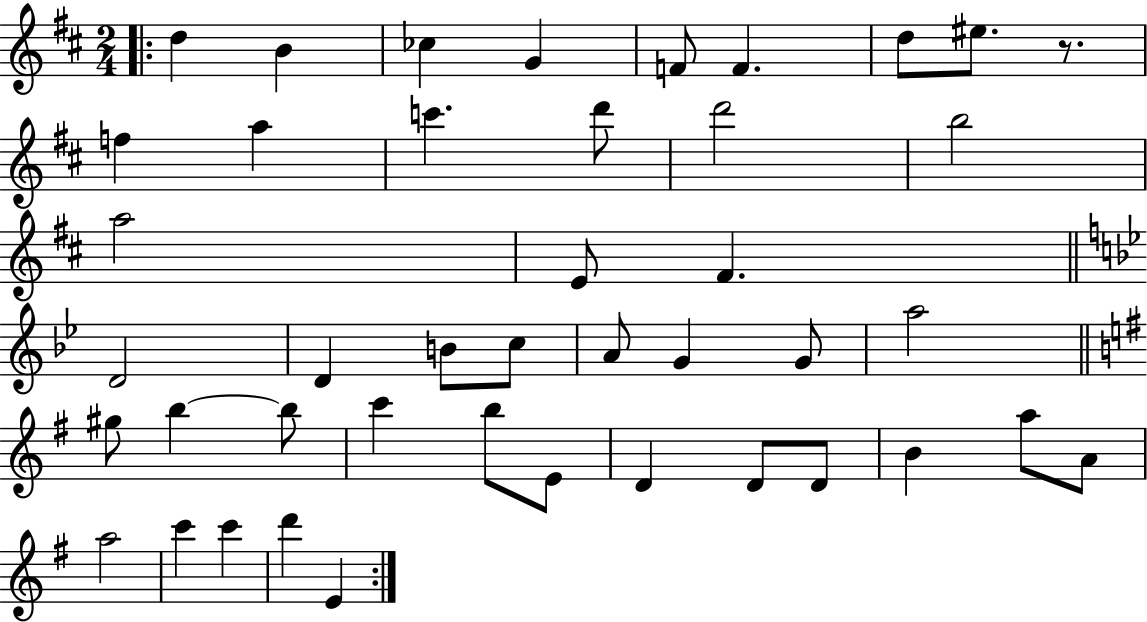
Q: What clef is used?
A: treble